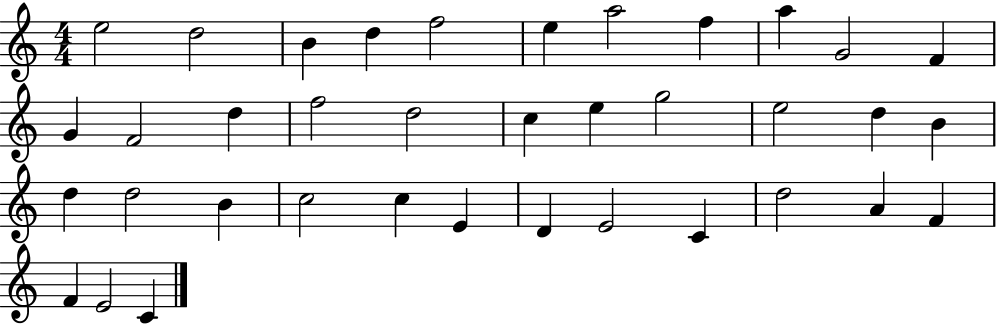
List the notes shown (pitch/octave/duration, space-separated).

E5/h D5/h B4/q D5/q F5/h E5/q A5/h F5/q A5/q G4/h F4/q G4/q F4/h D5/q F5/h D5/h C5/q E5/q G5/h E5/h D5/q B4/q D5/q D5/h B4/q C5/h C5/q E4/q D4/q E4/h C4/q D5/h A4/q F4/q F4/q E4/h C4/q